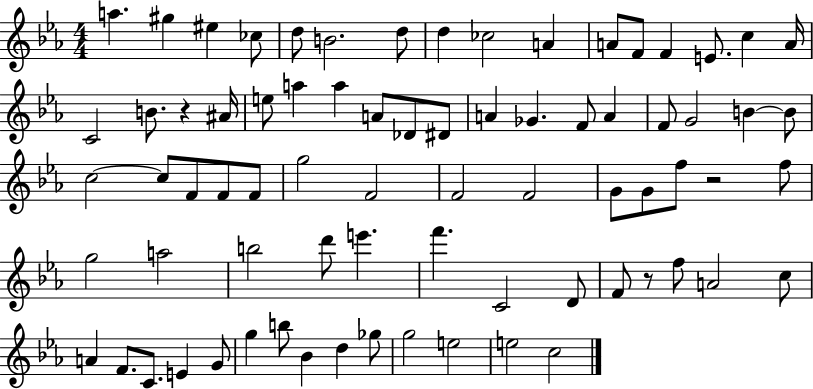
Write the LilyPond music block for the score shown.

{
  \clef treble
  \numericTimeSignature
  \time 4/4
  \key ees \major
  a''4. gis''4 eis''4 ces''8 | d''8 b'2. d''8 | d''4 ces''2 a'4 | a'8 f'8 f'4 e'8. c''4 a'16 | \break c'2 b'8. r4 ais'16 | e''8 a''4 a''4 a'8 des'8 dis'8 | a'4 ges'4. f'8 a'4 | f'8 g'2 b'4~ b'8 | \break c''2~ c''8 f'8 f'8 f'8 | g''2 f'2 | f'2 f'2 | g'8 g'8 f''8 r2 f''8 | \break g''2 a''2 | b''2 d'''8 e'''4. | f'''4. c'2 d'8 | f'8 r8 f''8 a'2 c''8 | \break a'4 f'8. c'8. e'4 g'8 | g''4 b''8 bes'4 d''4 ges''8 | g''2 e''2 | e''2 c''2 | \break \bar "|."
}